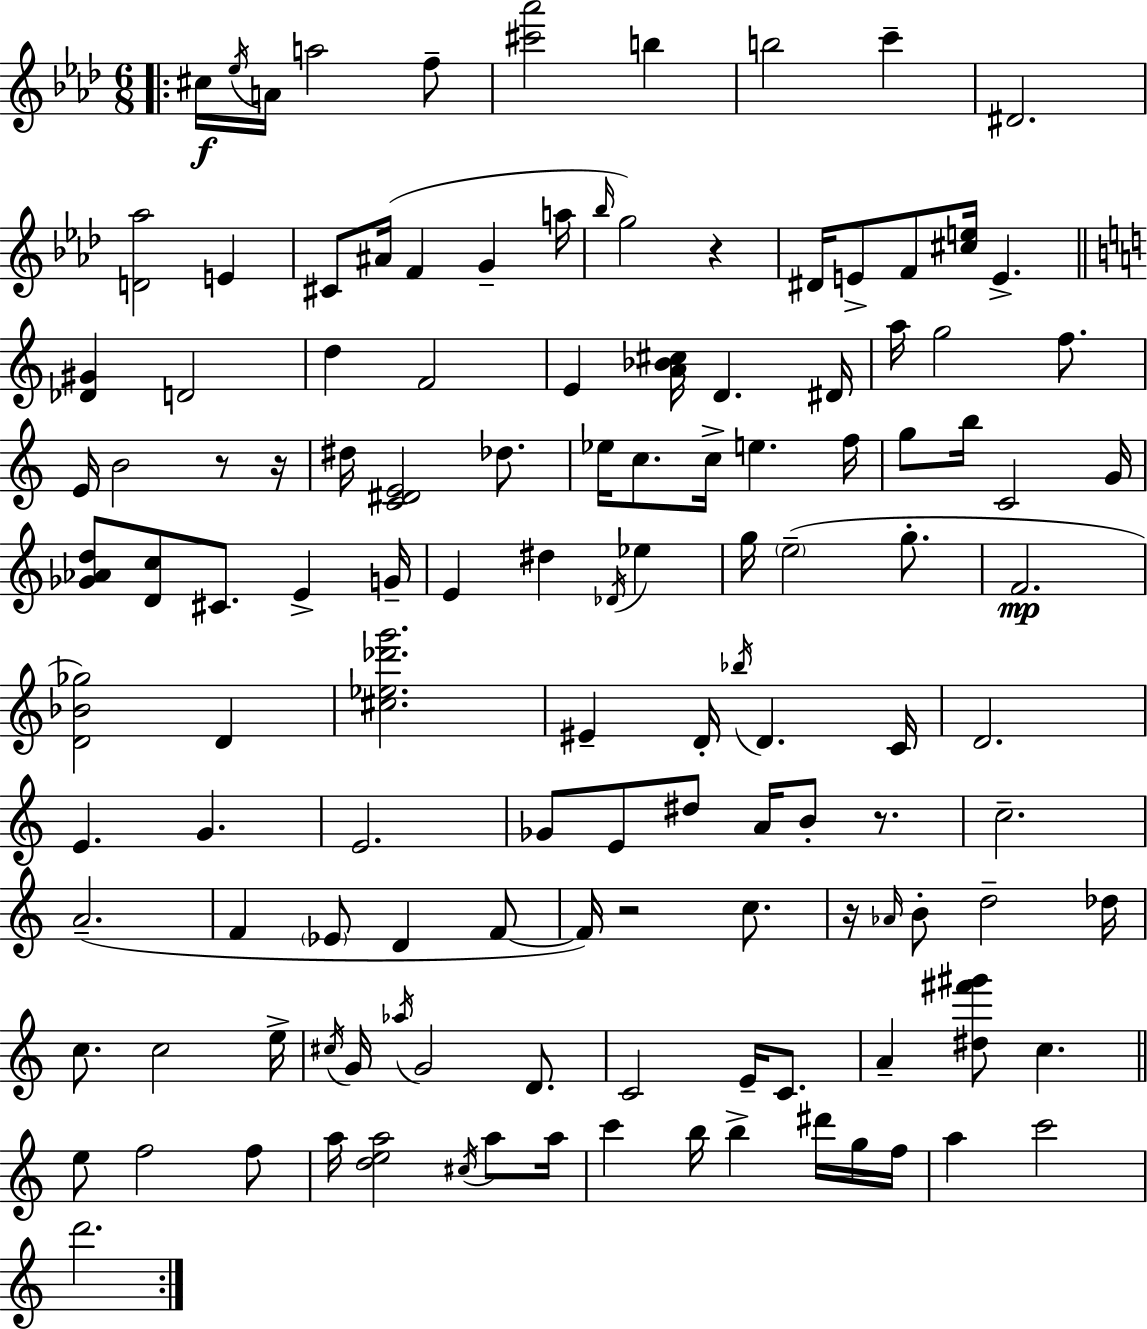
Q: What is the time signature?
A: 6/8